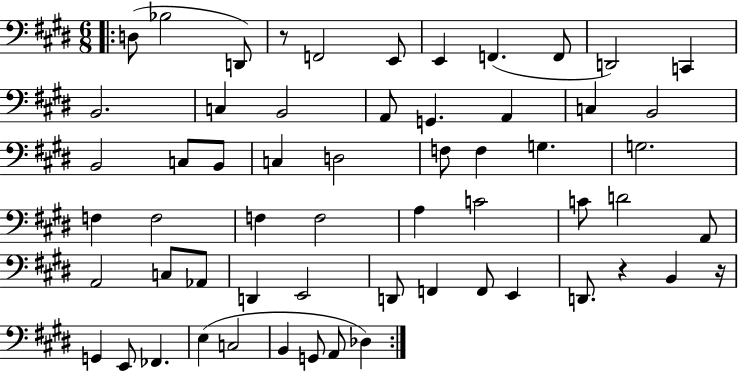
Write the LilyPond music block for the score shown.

{
  \clef bass
  \numericTimeSignature
  \time 6/8
  \key e \major
  \repeat volta 2 { \bar ".|:" d8( bes2 d,8) | r8 f,2 e,8 | e,4 f,4.( f,8 | d,2) c,4 | \break b,2. | c4 b,2 | a,8 g,4. a,4 | c4 b,2 | \break b,2 c8 b,8 | c4 d2 | f8 f4 g4. | g2. | \break f4 f2 | f4 f2 | a4 c'2 | c'8 d'2 a,8 | \break a,2 c8 aes,8 | d,4 e,2 | d,8 f,4 f,8 e,4 | d,8. r4 b,4 r16 | \break g,4 e,8 fes,4. | e4( c2 | b,4 g,8 a,8 des4) | }
}